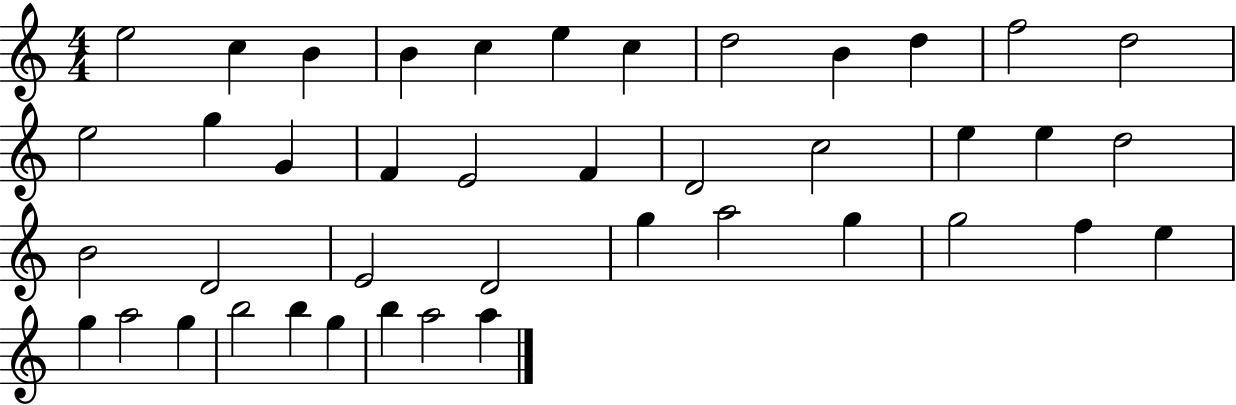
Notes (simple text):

E5/h C5/q B4/q B4/q C5/q E5/q C5/q D5/h B4/q D5/q F5/h D5/h E5/h G5/q G4/q F4/q E4/h F4/q D4/h C5/h E5/q E5/q D5/h B4/h D4/h E4/h D4/h G5/q A5/h G5/q G5/h F5/q E5/q G5/q A5/h G5/q B5/h B5/q G5/q B5/q A5/h A5/q